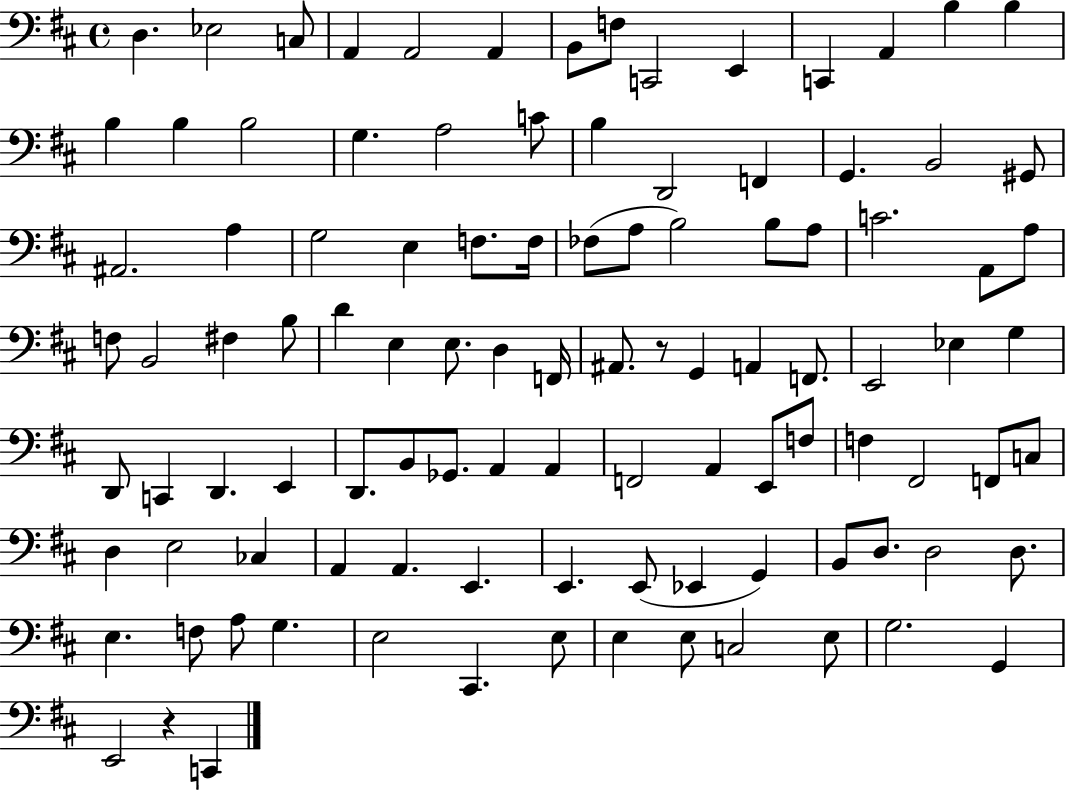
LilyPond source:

{
  \clef bass
  \time 4/4
  \defaultTimeSignature
  \key d \major
  d4. ees2 c8 | a,4 a,2 a,4 | b,8 f8 c,2 e,4 | c,4 a,4 b4 b4 | \break b4 b4 b2 | g4. a2 c'8 | b4 d,2 f,4 | g,4. b,2 gis,8 | \break ais,2. a4 | g2 e4 f8. f16 | fes8( a8 b2) b8 a8 | c'2. a,8 a8 | \break f8 b,2 fis4 b8 | d'4 e4 e8. d4 f,16 | ais,8. r8 g,4 a,4 f,8. | e,2 ees4 g4 | \break d,8 c,4 d,4. e,4 | d,8. b,8 ges,8. a,4 a,4 | f,2 a,4 e,8 f8 | f4 fis,2 f,8 c8 | \break d4 e2 ces4 | a,4 a,4. e,4. | e,4. e,8( ees,4 g,4) | b,8 d8. d2 d8. | \break e4. f8 a8 g4. | e2 cis,4. e8 | e4 e8 c2 e8 | g2. g,4 | \break e,2 r4 c,4 | \bar "|."
}